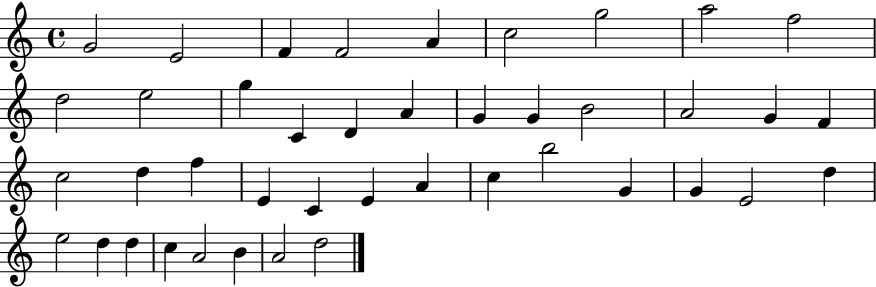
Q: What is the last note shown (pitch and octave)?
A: D5